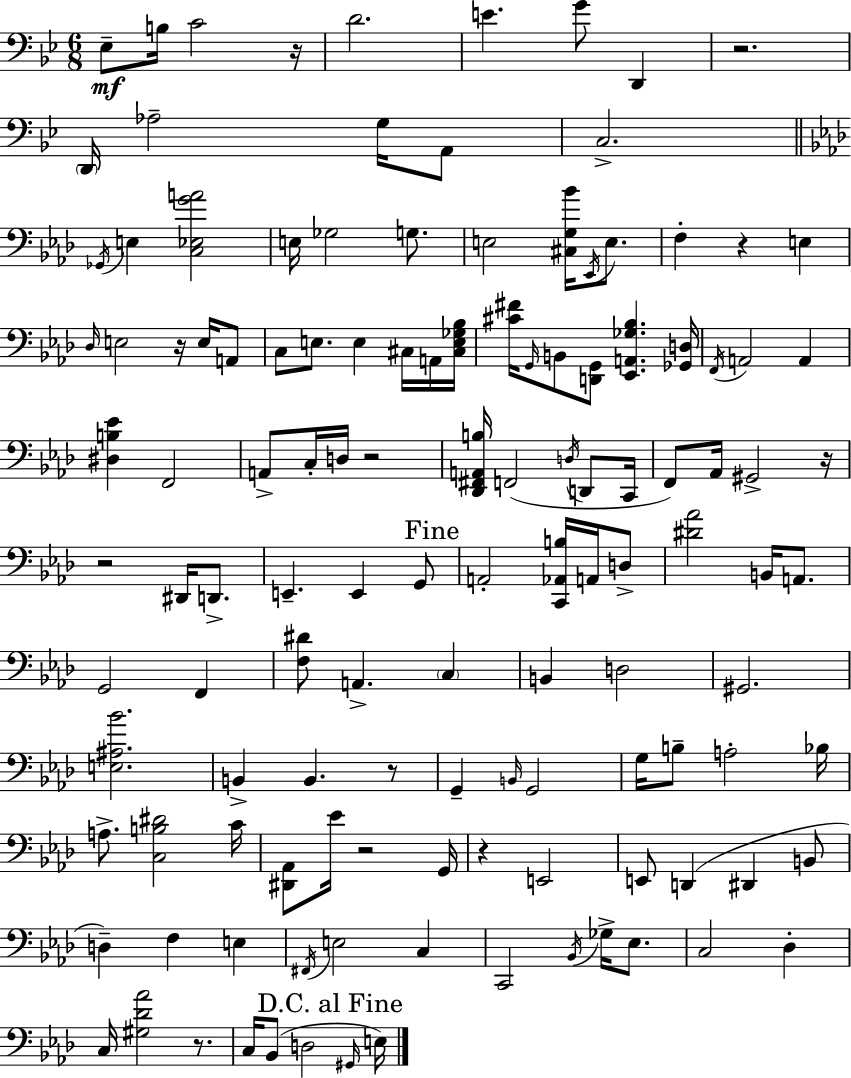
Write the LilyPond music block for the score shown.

{
  \clef bass
  \numericTimeSignature
  \time 6/8
  \key bes \major
  ees8--\mf b16 c'2 r16 | d'2. | e'4. g'8 d,4 | r2. | \break \parenthesize d,16 aes2-- g16 a,8 | c2.-> | \bar "||" \break \key aes \major \acciaccatura { ges,16 } e4 <c ees g' a'>2 | e16 ges2 g8. | e2 <cis g bes'>16 \acciaccatura { ees,16 } e8. | f4-. r4 e4 | \break \grace { des16 } e2 r16 e16 a,8 | c8 e8. e4 cis16 a,16 <cis e ges bes>16 | <cis' fis'>16 \grace { g,16 } b,8 <d, g,>8 <ees, a, ges bes>4. <ges, d>16 | \acciaccatura { f,16 } a,2 a,4 | \break <dis b ees'>4 f,2 | a,8-> c16-. d16 r2 | <des, fis, a, b>16 f,2( \acciaccatura { d16 } d,8 c,16 | f,8) aes,16 gis,2-> r16 | \break r2 dis,16 d,8.-> | e,4.-- e,4 g,8 | \once \override Score.RehearsalMark.break-visibility = #begin-of-line-invisible \once \override Score.RehearsalMark.self-alignment-X = #RIGHT \mark "Fine" a,2-. <c, aes, b>16 a,16 d8-> | <dis' aes'>2 b,16 a,8. | \break g,2 f,4 | <f dis'>8 a,4.-> \parenthesize c4 | b,4 d2 | gis,2. | \break <e ais bes'>2. | b,4-> b,4. r8 | g,4-- \grace { b,16 } g,2 | g16 b8-- a2-. bes16 | \break a8.-> <c b dis'>2 c'16 | <dis, aes,>8 ees'16 r2 g,16 | r4 e,2 | e,8 d,4( dis,4 b,8 | \break d4--) f4 e4 | \acciaccatura { fis,16 } e2 c4 | c,2 \acciaccatura { bes,16 } ges16-> ees8. | c2 des4-. | \break c16 <gis des' aes'>2 r8. | c16 bes,8( d2 \grace { gis,16 }) e16 | \once \override Score.RehearsalMark.break-visibility = #begin-of-line-invisible \once \override Score.RehearsalMark.self-alignment-X = #RIGHT \mark "D.C. al Fine" \bar "|."
}